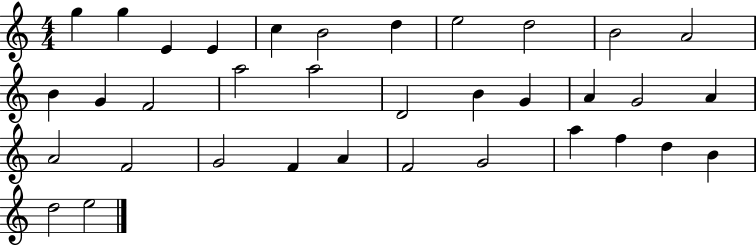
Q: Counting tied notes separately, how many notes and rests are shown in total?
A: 35